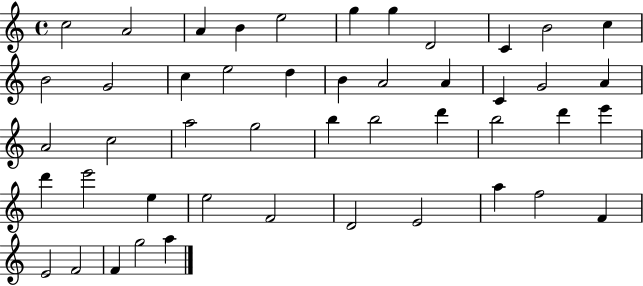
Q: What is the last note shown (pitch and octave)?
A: A5